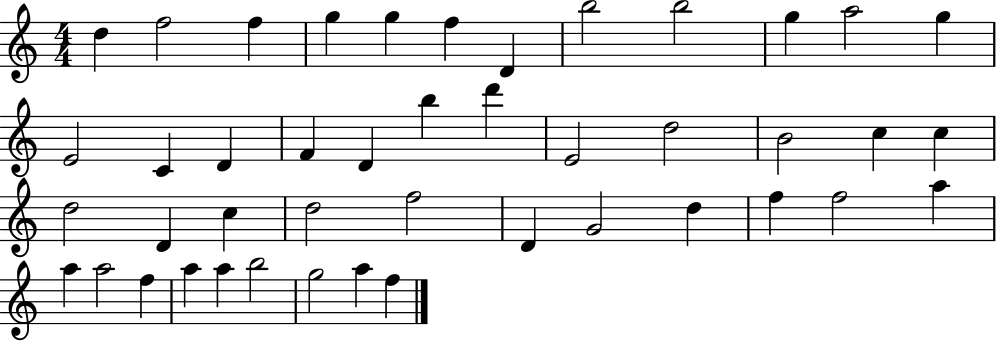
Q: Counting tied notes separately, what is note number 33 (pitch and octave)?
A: F5